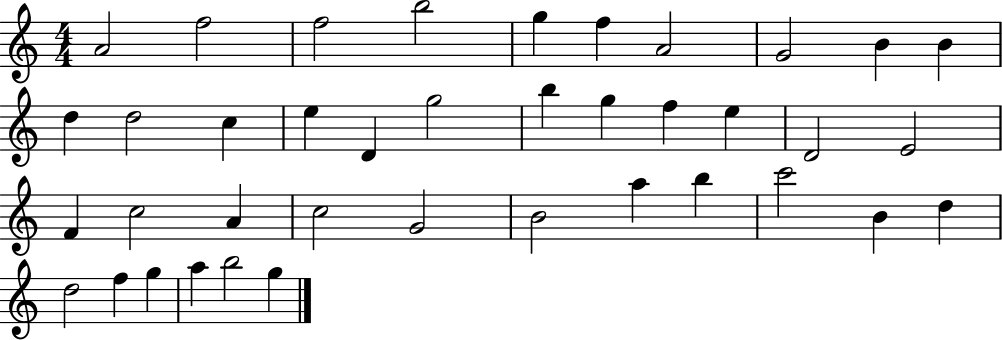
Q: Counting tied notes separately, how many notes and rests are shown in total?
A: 39